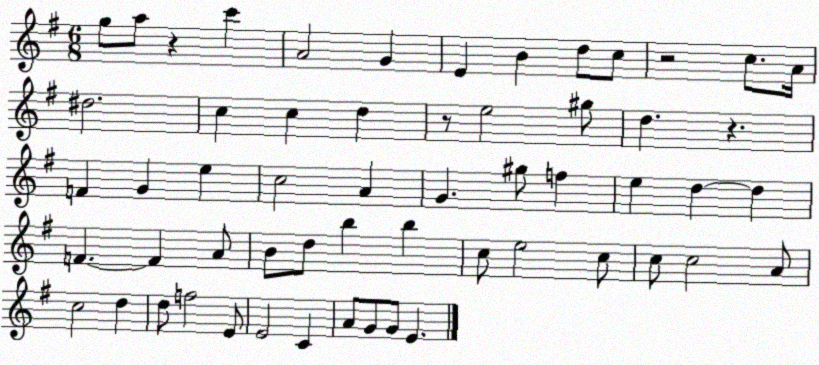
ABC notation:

X:1
T:
M:6/8
L:1/8
K:G
g a z2 c'2 | A4 G2 | E2 B2 d c | z4 c3/2 A/2 |
^d6 | c2 c2 d2 | z e4 ^g | d3 z3 |
=F2 G2 e2 | c4 A2 | G3 ^g =f2 | e2 d2- d2 |
=F3- =F2 A | B d b2 b2 | c e4 c | c c4 A |
c4 d2 | d =f4 E | E4 C2 | A G G E3 |]